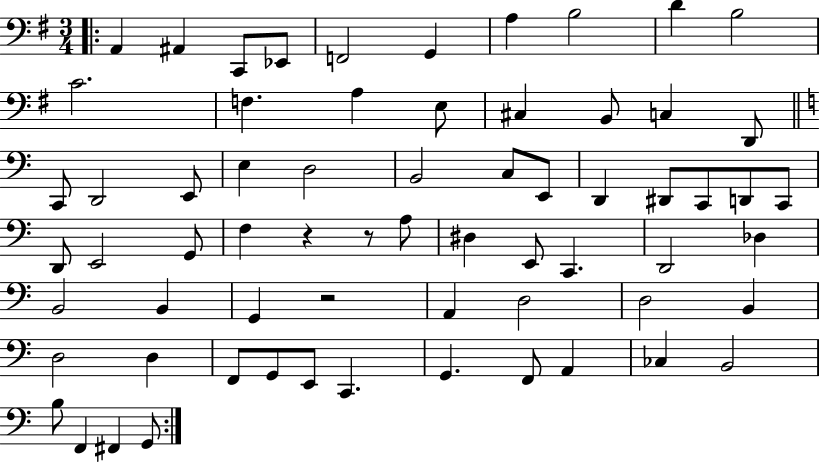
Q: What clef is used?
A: bass